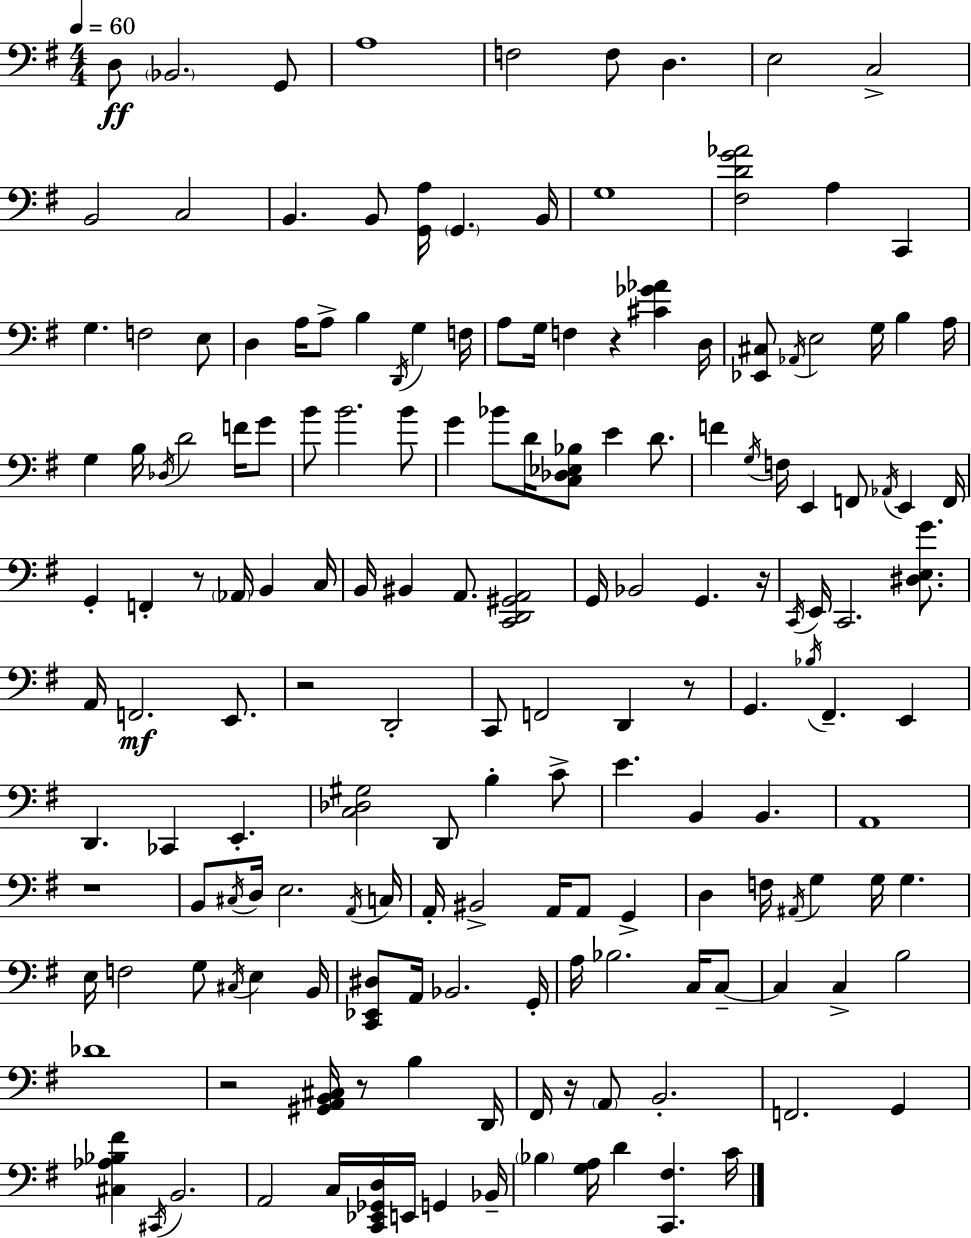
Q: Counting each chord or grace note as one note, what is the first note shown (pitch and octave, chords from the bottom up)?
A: D3